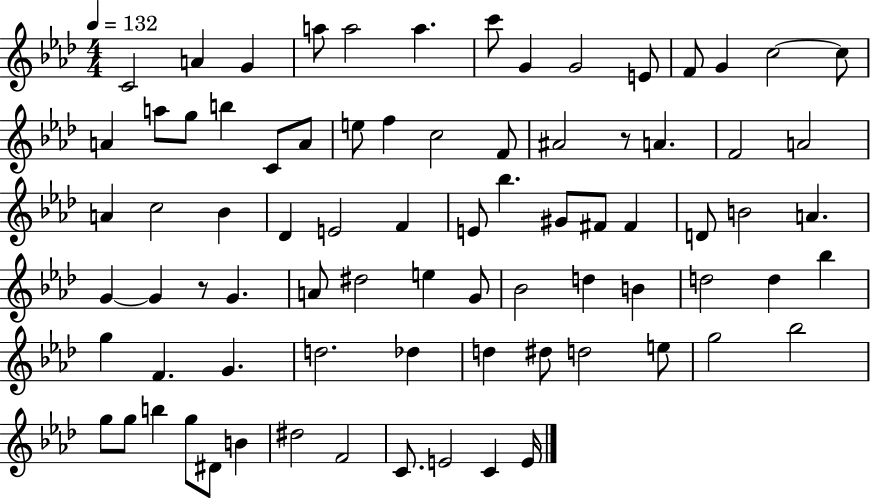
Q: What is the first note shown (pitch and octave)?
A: C4